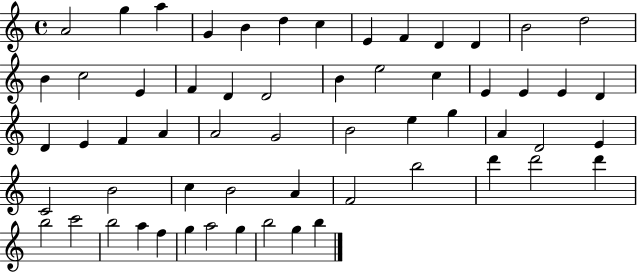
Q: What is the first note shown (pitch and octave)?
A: A4